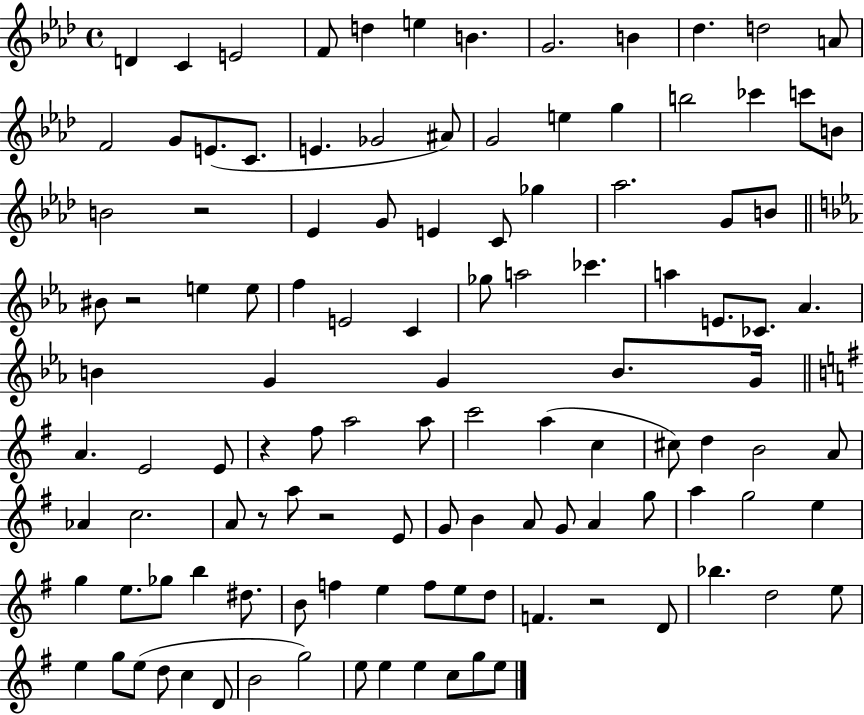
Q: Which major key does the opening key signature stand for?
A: Ab major